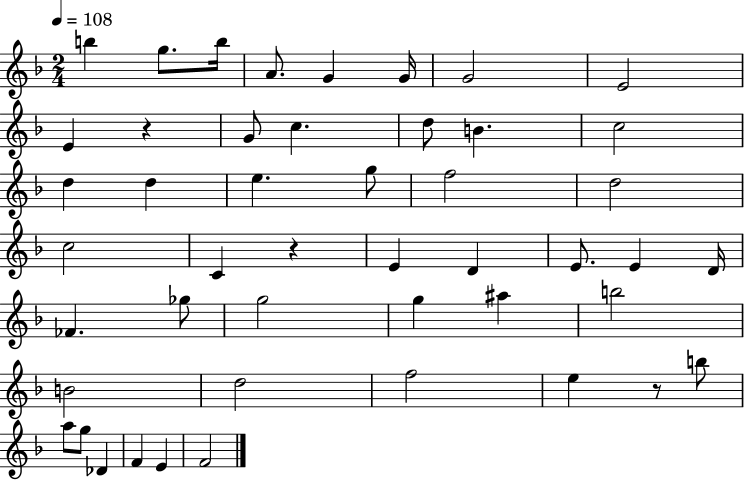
B5/q G5/e. B5/s A4/e. G4/q G4/s G4/h E4/h E4/q R/q G4/e C5/q. D5/e B4/q. C5/h D5/q D5/q E5/q. G5/e F5/h D5/h C5/h C4/q R/q E4/q D4/q E4/e. E4/q D4/s Fb4/q. Gb5/e G5/h G5/q A#5/q B5/h B4/h D5/h F5/h E5/q R/e B5/e A5/e G5/e Db4/q F4/q E4/q F4/h